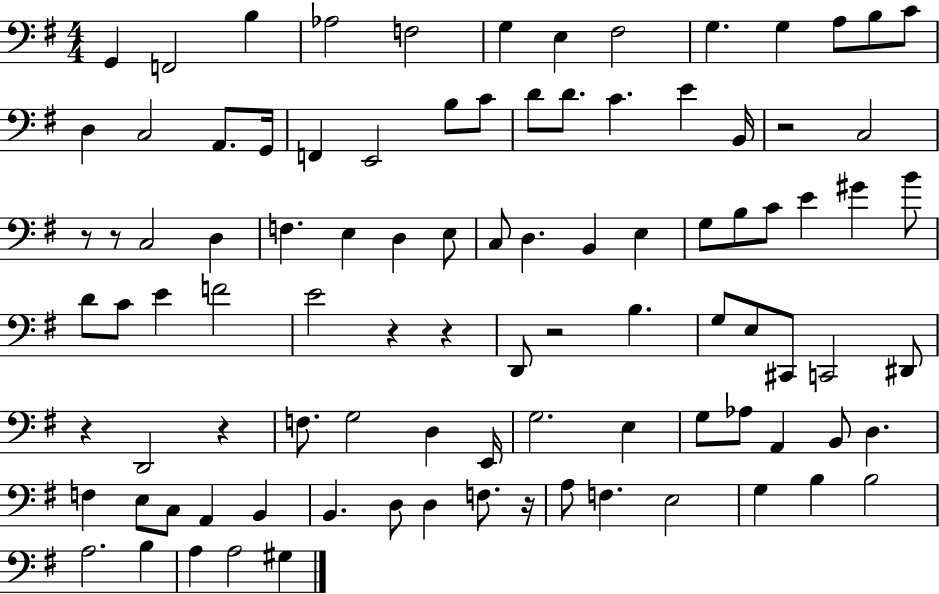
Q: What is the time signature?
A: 4/4